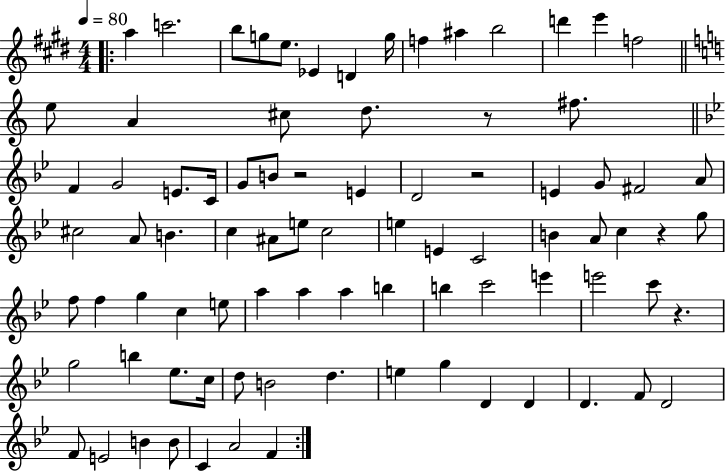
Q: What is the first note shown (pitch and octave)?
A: A5